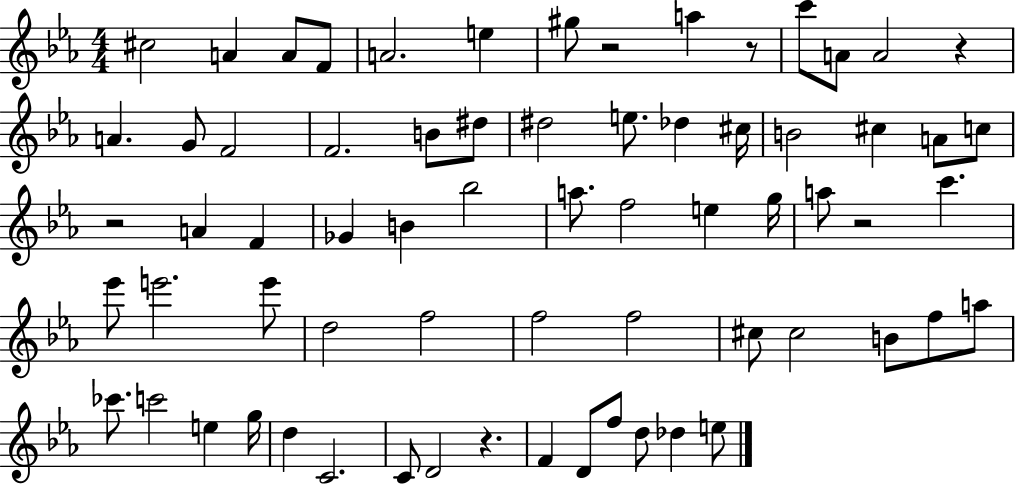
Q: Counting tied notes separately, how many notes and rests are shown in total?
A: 68